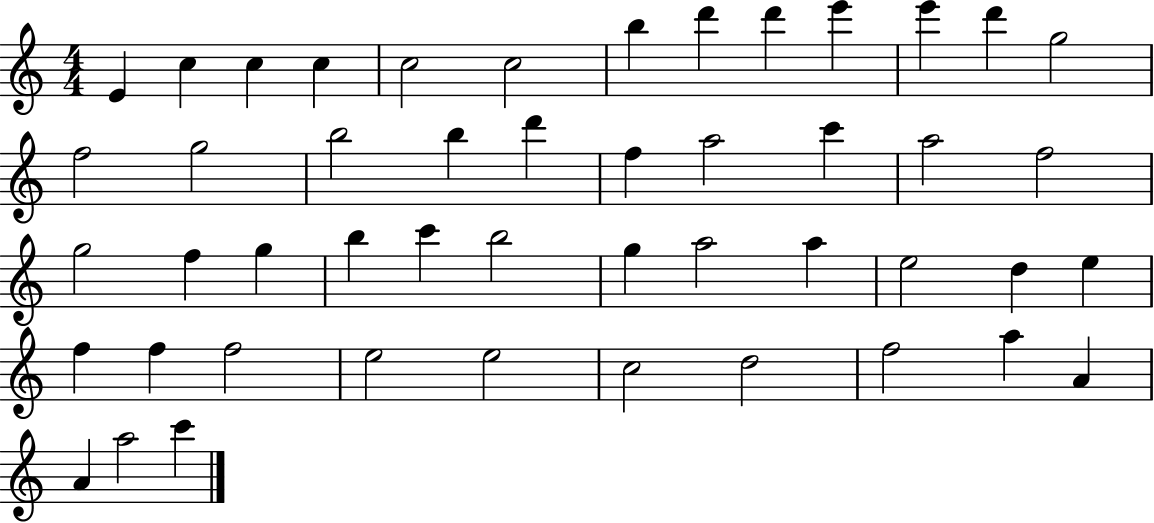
E4/q C5/q C5/q C5/q C5/h C5/h B5/q D6/q D6/q E6/q E6/q D6/q G5/h F5/h G5/h B5/h B5/q D6/q F5/q A5/h C6/q A5/h F5/h G5/h F5/q G5/q B5/q C6/q B5/h G5/q A5/h A5/q E5/h D5/q E5/q F5/q F5/q F5/h E5/h E5/h C5/h D5/h F5/h A5/q A4/q A4/q A5/h C6/q